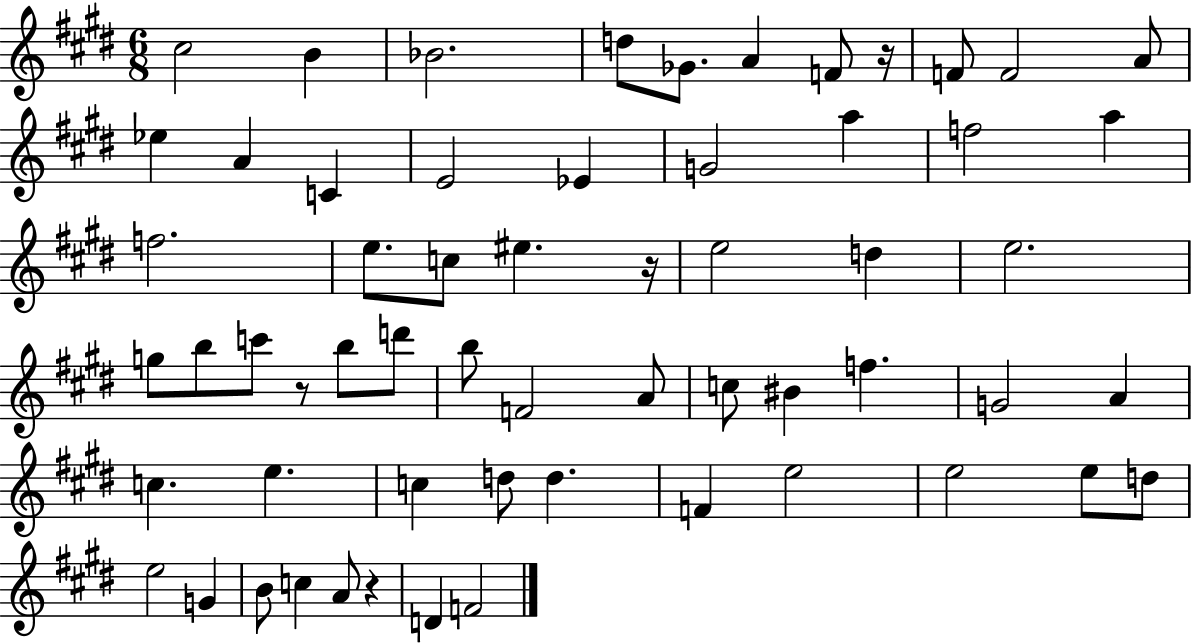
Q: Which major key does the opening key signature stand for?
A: E major